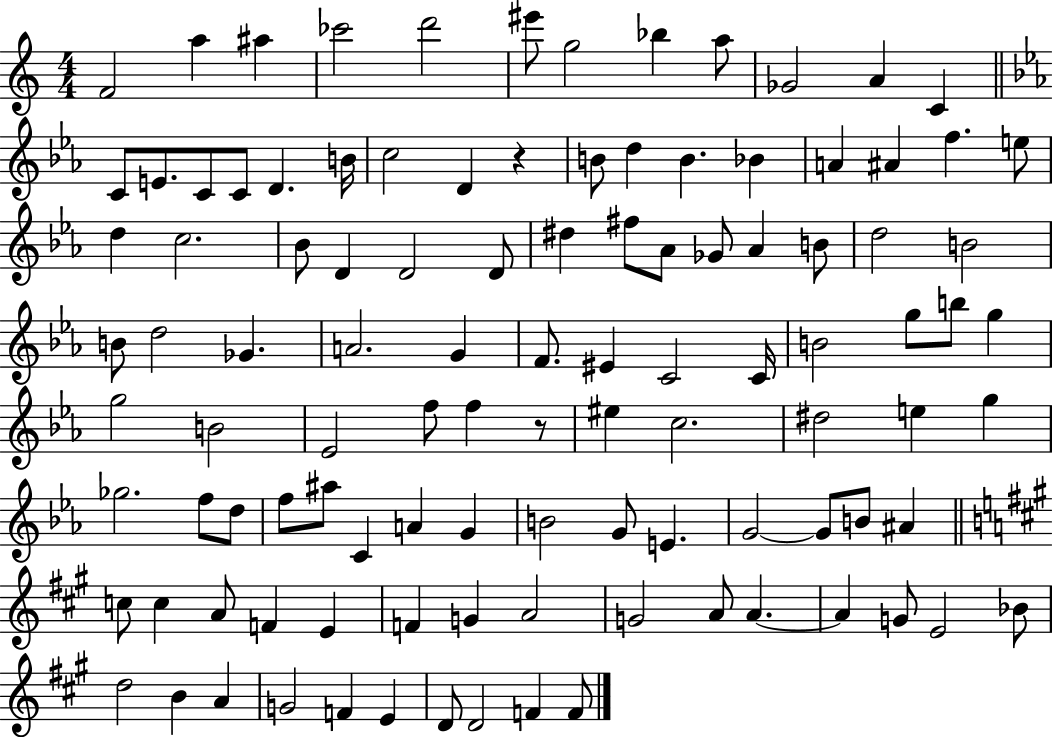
{
  \clef treble
  \numericTimeSignature
  \time 4/4
  \key c \major
  f'2 a''4 ais''4 | ces'''2 d'''2 | eis'''8 g''2 bes''4 a''8 | ges'2 a'4 c'4 | \break \bar "||" \break \key ees \major c'8 e'8. c'8 c'8 d'4. b'16 | c''2 d'4 r4 | b'8 d''4 b'4. bes'4 | a'4 ais'4 f''4. e''8 | \break d''4 c''2. | bes'8 d'4 d'2 d'8 | dis''4 fis''8 aes'8 ges'8 aes'4 b'8 | d''2 b'2 | \break b'8 d''2 ges'4. | a'2. g'4 | f'8. eis'4 c'2 c'16 | b'2 g''8 b''8 g''4 | \break g''2 b'2 | ees'2 f''8 f''4 r8 | eis''4 c''2. | dis''2 e''4 g''4 | \break ges''2. f''8 d''8 | f''8 ais''8 c'4 a'4 g'4 | b'2 g'8 e'4. | g'2~ g'8 b'8 ais'4 | \break \bar "||" \break \key a \major c''8 c''4 a'8 f'4 e'4 | f'4 g'4 a'2 | g'2 a'8 a'4.~ | a'4 g'8 e'2 bes'8 | \break d''2 b'4 a'4 | g'2 f'4 e'4 | d'8 d'2 f'4 f'8 | \bar "|."
}